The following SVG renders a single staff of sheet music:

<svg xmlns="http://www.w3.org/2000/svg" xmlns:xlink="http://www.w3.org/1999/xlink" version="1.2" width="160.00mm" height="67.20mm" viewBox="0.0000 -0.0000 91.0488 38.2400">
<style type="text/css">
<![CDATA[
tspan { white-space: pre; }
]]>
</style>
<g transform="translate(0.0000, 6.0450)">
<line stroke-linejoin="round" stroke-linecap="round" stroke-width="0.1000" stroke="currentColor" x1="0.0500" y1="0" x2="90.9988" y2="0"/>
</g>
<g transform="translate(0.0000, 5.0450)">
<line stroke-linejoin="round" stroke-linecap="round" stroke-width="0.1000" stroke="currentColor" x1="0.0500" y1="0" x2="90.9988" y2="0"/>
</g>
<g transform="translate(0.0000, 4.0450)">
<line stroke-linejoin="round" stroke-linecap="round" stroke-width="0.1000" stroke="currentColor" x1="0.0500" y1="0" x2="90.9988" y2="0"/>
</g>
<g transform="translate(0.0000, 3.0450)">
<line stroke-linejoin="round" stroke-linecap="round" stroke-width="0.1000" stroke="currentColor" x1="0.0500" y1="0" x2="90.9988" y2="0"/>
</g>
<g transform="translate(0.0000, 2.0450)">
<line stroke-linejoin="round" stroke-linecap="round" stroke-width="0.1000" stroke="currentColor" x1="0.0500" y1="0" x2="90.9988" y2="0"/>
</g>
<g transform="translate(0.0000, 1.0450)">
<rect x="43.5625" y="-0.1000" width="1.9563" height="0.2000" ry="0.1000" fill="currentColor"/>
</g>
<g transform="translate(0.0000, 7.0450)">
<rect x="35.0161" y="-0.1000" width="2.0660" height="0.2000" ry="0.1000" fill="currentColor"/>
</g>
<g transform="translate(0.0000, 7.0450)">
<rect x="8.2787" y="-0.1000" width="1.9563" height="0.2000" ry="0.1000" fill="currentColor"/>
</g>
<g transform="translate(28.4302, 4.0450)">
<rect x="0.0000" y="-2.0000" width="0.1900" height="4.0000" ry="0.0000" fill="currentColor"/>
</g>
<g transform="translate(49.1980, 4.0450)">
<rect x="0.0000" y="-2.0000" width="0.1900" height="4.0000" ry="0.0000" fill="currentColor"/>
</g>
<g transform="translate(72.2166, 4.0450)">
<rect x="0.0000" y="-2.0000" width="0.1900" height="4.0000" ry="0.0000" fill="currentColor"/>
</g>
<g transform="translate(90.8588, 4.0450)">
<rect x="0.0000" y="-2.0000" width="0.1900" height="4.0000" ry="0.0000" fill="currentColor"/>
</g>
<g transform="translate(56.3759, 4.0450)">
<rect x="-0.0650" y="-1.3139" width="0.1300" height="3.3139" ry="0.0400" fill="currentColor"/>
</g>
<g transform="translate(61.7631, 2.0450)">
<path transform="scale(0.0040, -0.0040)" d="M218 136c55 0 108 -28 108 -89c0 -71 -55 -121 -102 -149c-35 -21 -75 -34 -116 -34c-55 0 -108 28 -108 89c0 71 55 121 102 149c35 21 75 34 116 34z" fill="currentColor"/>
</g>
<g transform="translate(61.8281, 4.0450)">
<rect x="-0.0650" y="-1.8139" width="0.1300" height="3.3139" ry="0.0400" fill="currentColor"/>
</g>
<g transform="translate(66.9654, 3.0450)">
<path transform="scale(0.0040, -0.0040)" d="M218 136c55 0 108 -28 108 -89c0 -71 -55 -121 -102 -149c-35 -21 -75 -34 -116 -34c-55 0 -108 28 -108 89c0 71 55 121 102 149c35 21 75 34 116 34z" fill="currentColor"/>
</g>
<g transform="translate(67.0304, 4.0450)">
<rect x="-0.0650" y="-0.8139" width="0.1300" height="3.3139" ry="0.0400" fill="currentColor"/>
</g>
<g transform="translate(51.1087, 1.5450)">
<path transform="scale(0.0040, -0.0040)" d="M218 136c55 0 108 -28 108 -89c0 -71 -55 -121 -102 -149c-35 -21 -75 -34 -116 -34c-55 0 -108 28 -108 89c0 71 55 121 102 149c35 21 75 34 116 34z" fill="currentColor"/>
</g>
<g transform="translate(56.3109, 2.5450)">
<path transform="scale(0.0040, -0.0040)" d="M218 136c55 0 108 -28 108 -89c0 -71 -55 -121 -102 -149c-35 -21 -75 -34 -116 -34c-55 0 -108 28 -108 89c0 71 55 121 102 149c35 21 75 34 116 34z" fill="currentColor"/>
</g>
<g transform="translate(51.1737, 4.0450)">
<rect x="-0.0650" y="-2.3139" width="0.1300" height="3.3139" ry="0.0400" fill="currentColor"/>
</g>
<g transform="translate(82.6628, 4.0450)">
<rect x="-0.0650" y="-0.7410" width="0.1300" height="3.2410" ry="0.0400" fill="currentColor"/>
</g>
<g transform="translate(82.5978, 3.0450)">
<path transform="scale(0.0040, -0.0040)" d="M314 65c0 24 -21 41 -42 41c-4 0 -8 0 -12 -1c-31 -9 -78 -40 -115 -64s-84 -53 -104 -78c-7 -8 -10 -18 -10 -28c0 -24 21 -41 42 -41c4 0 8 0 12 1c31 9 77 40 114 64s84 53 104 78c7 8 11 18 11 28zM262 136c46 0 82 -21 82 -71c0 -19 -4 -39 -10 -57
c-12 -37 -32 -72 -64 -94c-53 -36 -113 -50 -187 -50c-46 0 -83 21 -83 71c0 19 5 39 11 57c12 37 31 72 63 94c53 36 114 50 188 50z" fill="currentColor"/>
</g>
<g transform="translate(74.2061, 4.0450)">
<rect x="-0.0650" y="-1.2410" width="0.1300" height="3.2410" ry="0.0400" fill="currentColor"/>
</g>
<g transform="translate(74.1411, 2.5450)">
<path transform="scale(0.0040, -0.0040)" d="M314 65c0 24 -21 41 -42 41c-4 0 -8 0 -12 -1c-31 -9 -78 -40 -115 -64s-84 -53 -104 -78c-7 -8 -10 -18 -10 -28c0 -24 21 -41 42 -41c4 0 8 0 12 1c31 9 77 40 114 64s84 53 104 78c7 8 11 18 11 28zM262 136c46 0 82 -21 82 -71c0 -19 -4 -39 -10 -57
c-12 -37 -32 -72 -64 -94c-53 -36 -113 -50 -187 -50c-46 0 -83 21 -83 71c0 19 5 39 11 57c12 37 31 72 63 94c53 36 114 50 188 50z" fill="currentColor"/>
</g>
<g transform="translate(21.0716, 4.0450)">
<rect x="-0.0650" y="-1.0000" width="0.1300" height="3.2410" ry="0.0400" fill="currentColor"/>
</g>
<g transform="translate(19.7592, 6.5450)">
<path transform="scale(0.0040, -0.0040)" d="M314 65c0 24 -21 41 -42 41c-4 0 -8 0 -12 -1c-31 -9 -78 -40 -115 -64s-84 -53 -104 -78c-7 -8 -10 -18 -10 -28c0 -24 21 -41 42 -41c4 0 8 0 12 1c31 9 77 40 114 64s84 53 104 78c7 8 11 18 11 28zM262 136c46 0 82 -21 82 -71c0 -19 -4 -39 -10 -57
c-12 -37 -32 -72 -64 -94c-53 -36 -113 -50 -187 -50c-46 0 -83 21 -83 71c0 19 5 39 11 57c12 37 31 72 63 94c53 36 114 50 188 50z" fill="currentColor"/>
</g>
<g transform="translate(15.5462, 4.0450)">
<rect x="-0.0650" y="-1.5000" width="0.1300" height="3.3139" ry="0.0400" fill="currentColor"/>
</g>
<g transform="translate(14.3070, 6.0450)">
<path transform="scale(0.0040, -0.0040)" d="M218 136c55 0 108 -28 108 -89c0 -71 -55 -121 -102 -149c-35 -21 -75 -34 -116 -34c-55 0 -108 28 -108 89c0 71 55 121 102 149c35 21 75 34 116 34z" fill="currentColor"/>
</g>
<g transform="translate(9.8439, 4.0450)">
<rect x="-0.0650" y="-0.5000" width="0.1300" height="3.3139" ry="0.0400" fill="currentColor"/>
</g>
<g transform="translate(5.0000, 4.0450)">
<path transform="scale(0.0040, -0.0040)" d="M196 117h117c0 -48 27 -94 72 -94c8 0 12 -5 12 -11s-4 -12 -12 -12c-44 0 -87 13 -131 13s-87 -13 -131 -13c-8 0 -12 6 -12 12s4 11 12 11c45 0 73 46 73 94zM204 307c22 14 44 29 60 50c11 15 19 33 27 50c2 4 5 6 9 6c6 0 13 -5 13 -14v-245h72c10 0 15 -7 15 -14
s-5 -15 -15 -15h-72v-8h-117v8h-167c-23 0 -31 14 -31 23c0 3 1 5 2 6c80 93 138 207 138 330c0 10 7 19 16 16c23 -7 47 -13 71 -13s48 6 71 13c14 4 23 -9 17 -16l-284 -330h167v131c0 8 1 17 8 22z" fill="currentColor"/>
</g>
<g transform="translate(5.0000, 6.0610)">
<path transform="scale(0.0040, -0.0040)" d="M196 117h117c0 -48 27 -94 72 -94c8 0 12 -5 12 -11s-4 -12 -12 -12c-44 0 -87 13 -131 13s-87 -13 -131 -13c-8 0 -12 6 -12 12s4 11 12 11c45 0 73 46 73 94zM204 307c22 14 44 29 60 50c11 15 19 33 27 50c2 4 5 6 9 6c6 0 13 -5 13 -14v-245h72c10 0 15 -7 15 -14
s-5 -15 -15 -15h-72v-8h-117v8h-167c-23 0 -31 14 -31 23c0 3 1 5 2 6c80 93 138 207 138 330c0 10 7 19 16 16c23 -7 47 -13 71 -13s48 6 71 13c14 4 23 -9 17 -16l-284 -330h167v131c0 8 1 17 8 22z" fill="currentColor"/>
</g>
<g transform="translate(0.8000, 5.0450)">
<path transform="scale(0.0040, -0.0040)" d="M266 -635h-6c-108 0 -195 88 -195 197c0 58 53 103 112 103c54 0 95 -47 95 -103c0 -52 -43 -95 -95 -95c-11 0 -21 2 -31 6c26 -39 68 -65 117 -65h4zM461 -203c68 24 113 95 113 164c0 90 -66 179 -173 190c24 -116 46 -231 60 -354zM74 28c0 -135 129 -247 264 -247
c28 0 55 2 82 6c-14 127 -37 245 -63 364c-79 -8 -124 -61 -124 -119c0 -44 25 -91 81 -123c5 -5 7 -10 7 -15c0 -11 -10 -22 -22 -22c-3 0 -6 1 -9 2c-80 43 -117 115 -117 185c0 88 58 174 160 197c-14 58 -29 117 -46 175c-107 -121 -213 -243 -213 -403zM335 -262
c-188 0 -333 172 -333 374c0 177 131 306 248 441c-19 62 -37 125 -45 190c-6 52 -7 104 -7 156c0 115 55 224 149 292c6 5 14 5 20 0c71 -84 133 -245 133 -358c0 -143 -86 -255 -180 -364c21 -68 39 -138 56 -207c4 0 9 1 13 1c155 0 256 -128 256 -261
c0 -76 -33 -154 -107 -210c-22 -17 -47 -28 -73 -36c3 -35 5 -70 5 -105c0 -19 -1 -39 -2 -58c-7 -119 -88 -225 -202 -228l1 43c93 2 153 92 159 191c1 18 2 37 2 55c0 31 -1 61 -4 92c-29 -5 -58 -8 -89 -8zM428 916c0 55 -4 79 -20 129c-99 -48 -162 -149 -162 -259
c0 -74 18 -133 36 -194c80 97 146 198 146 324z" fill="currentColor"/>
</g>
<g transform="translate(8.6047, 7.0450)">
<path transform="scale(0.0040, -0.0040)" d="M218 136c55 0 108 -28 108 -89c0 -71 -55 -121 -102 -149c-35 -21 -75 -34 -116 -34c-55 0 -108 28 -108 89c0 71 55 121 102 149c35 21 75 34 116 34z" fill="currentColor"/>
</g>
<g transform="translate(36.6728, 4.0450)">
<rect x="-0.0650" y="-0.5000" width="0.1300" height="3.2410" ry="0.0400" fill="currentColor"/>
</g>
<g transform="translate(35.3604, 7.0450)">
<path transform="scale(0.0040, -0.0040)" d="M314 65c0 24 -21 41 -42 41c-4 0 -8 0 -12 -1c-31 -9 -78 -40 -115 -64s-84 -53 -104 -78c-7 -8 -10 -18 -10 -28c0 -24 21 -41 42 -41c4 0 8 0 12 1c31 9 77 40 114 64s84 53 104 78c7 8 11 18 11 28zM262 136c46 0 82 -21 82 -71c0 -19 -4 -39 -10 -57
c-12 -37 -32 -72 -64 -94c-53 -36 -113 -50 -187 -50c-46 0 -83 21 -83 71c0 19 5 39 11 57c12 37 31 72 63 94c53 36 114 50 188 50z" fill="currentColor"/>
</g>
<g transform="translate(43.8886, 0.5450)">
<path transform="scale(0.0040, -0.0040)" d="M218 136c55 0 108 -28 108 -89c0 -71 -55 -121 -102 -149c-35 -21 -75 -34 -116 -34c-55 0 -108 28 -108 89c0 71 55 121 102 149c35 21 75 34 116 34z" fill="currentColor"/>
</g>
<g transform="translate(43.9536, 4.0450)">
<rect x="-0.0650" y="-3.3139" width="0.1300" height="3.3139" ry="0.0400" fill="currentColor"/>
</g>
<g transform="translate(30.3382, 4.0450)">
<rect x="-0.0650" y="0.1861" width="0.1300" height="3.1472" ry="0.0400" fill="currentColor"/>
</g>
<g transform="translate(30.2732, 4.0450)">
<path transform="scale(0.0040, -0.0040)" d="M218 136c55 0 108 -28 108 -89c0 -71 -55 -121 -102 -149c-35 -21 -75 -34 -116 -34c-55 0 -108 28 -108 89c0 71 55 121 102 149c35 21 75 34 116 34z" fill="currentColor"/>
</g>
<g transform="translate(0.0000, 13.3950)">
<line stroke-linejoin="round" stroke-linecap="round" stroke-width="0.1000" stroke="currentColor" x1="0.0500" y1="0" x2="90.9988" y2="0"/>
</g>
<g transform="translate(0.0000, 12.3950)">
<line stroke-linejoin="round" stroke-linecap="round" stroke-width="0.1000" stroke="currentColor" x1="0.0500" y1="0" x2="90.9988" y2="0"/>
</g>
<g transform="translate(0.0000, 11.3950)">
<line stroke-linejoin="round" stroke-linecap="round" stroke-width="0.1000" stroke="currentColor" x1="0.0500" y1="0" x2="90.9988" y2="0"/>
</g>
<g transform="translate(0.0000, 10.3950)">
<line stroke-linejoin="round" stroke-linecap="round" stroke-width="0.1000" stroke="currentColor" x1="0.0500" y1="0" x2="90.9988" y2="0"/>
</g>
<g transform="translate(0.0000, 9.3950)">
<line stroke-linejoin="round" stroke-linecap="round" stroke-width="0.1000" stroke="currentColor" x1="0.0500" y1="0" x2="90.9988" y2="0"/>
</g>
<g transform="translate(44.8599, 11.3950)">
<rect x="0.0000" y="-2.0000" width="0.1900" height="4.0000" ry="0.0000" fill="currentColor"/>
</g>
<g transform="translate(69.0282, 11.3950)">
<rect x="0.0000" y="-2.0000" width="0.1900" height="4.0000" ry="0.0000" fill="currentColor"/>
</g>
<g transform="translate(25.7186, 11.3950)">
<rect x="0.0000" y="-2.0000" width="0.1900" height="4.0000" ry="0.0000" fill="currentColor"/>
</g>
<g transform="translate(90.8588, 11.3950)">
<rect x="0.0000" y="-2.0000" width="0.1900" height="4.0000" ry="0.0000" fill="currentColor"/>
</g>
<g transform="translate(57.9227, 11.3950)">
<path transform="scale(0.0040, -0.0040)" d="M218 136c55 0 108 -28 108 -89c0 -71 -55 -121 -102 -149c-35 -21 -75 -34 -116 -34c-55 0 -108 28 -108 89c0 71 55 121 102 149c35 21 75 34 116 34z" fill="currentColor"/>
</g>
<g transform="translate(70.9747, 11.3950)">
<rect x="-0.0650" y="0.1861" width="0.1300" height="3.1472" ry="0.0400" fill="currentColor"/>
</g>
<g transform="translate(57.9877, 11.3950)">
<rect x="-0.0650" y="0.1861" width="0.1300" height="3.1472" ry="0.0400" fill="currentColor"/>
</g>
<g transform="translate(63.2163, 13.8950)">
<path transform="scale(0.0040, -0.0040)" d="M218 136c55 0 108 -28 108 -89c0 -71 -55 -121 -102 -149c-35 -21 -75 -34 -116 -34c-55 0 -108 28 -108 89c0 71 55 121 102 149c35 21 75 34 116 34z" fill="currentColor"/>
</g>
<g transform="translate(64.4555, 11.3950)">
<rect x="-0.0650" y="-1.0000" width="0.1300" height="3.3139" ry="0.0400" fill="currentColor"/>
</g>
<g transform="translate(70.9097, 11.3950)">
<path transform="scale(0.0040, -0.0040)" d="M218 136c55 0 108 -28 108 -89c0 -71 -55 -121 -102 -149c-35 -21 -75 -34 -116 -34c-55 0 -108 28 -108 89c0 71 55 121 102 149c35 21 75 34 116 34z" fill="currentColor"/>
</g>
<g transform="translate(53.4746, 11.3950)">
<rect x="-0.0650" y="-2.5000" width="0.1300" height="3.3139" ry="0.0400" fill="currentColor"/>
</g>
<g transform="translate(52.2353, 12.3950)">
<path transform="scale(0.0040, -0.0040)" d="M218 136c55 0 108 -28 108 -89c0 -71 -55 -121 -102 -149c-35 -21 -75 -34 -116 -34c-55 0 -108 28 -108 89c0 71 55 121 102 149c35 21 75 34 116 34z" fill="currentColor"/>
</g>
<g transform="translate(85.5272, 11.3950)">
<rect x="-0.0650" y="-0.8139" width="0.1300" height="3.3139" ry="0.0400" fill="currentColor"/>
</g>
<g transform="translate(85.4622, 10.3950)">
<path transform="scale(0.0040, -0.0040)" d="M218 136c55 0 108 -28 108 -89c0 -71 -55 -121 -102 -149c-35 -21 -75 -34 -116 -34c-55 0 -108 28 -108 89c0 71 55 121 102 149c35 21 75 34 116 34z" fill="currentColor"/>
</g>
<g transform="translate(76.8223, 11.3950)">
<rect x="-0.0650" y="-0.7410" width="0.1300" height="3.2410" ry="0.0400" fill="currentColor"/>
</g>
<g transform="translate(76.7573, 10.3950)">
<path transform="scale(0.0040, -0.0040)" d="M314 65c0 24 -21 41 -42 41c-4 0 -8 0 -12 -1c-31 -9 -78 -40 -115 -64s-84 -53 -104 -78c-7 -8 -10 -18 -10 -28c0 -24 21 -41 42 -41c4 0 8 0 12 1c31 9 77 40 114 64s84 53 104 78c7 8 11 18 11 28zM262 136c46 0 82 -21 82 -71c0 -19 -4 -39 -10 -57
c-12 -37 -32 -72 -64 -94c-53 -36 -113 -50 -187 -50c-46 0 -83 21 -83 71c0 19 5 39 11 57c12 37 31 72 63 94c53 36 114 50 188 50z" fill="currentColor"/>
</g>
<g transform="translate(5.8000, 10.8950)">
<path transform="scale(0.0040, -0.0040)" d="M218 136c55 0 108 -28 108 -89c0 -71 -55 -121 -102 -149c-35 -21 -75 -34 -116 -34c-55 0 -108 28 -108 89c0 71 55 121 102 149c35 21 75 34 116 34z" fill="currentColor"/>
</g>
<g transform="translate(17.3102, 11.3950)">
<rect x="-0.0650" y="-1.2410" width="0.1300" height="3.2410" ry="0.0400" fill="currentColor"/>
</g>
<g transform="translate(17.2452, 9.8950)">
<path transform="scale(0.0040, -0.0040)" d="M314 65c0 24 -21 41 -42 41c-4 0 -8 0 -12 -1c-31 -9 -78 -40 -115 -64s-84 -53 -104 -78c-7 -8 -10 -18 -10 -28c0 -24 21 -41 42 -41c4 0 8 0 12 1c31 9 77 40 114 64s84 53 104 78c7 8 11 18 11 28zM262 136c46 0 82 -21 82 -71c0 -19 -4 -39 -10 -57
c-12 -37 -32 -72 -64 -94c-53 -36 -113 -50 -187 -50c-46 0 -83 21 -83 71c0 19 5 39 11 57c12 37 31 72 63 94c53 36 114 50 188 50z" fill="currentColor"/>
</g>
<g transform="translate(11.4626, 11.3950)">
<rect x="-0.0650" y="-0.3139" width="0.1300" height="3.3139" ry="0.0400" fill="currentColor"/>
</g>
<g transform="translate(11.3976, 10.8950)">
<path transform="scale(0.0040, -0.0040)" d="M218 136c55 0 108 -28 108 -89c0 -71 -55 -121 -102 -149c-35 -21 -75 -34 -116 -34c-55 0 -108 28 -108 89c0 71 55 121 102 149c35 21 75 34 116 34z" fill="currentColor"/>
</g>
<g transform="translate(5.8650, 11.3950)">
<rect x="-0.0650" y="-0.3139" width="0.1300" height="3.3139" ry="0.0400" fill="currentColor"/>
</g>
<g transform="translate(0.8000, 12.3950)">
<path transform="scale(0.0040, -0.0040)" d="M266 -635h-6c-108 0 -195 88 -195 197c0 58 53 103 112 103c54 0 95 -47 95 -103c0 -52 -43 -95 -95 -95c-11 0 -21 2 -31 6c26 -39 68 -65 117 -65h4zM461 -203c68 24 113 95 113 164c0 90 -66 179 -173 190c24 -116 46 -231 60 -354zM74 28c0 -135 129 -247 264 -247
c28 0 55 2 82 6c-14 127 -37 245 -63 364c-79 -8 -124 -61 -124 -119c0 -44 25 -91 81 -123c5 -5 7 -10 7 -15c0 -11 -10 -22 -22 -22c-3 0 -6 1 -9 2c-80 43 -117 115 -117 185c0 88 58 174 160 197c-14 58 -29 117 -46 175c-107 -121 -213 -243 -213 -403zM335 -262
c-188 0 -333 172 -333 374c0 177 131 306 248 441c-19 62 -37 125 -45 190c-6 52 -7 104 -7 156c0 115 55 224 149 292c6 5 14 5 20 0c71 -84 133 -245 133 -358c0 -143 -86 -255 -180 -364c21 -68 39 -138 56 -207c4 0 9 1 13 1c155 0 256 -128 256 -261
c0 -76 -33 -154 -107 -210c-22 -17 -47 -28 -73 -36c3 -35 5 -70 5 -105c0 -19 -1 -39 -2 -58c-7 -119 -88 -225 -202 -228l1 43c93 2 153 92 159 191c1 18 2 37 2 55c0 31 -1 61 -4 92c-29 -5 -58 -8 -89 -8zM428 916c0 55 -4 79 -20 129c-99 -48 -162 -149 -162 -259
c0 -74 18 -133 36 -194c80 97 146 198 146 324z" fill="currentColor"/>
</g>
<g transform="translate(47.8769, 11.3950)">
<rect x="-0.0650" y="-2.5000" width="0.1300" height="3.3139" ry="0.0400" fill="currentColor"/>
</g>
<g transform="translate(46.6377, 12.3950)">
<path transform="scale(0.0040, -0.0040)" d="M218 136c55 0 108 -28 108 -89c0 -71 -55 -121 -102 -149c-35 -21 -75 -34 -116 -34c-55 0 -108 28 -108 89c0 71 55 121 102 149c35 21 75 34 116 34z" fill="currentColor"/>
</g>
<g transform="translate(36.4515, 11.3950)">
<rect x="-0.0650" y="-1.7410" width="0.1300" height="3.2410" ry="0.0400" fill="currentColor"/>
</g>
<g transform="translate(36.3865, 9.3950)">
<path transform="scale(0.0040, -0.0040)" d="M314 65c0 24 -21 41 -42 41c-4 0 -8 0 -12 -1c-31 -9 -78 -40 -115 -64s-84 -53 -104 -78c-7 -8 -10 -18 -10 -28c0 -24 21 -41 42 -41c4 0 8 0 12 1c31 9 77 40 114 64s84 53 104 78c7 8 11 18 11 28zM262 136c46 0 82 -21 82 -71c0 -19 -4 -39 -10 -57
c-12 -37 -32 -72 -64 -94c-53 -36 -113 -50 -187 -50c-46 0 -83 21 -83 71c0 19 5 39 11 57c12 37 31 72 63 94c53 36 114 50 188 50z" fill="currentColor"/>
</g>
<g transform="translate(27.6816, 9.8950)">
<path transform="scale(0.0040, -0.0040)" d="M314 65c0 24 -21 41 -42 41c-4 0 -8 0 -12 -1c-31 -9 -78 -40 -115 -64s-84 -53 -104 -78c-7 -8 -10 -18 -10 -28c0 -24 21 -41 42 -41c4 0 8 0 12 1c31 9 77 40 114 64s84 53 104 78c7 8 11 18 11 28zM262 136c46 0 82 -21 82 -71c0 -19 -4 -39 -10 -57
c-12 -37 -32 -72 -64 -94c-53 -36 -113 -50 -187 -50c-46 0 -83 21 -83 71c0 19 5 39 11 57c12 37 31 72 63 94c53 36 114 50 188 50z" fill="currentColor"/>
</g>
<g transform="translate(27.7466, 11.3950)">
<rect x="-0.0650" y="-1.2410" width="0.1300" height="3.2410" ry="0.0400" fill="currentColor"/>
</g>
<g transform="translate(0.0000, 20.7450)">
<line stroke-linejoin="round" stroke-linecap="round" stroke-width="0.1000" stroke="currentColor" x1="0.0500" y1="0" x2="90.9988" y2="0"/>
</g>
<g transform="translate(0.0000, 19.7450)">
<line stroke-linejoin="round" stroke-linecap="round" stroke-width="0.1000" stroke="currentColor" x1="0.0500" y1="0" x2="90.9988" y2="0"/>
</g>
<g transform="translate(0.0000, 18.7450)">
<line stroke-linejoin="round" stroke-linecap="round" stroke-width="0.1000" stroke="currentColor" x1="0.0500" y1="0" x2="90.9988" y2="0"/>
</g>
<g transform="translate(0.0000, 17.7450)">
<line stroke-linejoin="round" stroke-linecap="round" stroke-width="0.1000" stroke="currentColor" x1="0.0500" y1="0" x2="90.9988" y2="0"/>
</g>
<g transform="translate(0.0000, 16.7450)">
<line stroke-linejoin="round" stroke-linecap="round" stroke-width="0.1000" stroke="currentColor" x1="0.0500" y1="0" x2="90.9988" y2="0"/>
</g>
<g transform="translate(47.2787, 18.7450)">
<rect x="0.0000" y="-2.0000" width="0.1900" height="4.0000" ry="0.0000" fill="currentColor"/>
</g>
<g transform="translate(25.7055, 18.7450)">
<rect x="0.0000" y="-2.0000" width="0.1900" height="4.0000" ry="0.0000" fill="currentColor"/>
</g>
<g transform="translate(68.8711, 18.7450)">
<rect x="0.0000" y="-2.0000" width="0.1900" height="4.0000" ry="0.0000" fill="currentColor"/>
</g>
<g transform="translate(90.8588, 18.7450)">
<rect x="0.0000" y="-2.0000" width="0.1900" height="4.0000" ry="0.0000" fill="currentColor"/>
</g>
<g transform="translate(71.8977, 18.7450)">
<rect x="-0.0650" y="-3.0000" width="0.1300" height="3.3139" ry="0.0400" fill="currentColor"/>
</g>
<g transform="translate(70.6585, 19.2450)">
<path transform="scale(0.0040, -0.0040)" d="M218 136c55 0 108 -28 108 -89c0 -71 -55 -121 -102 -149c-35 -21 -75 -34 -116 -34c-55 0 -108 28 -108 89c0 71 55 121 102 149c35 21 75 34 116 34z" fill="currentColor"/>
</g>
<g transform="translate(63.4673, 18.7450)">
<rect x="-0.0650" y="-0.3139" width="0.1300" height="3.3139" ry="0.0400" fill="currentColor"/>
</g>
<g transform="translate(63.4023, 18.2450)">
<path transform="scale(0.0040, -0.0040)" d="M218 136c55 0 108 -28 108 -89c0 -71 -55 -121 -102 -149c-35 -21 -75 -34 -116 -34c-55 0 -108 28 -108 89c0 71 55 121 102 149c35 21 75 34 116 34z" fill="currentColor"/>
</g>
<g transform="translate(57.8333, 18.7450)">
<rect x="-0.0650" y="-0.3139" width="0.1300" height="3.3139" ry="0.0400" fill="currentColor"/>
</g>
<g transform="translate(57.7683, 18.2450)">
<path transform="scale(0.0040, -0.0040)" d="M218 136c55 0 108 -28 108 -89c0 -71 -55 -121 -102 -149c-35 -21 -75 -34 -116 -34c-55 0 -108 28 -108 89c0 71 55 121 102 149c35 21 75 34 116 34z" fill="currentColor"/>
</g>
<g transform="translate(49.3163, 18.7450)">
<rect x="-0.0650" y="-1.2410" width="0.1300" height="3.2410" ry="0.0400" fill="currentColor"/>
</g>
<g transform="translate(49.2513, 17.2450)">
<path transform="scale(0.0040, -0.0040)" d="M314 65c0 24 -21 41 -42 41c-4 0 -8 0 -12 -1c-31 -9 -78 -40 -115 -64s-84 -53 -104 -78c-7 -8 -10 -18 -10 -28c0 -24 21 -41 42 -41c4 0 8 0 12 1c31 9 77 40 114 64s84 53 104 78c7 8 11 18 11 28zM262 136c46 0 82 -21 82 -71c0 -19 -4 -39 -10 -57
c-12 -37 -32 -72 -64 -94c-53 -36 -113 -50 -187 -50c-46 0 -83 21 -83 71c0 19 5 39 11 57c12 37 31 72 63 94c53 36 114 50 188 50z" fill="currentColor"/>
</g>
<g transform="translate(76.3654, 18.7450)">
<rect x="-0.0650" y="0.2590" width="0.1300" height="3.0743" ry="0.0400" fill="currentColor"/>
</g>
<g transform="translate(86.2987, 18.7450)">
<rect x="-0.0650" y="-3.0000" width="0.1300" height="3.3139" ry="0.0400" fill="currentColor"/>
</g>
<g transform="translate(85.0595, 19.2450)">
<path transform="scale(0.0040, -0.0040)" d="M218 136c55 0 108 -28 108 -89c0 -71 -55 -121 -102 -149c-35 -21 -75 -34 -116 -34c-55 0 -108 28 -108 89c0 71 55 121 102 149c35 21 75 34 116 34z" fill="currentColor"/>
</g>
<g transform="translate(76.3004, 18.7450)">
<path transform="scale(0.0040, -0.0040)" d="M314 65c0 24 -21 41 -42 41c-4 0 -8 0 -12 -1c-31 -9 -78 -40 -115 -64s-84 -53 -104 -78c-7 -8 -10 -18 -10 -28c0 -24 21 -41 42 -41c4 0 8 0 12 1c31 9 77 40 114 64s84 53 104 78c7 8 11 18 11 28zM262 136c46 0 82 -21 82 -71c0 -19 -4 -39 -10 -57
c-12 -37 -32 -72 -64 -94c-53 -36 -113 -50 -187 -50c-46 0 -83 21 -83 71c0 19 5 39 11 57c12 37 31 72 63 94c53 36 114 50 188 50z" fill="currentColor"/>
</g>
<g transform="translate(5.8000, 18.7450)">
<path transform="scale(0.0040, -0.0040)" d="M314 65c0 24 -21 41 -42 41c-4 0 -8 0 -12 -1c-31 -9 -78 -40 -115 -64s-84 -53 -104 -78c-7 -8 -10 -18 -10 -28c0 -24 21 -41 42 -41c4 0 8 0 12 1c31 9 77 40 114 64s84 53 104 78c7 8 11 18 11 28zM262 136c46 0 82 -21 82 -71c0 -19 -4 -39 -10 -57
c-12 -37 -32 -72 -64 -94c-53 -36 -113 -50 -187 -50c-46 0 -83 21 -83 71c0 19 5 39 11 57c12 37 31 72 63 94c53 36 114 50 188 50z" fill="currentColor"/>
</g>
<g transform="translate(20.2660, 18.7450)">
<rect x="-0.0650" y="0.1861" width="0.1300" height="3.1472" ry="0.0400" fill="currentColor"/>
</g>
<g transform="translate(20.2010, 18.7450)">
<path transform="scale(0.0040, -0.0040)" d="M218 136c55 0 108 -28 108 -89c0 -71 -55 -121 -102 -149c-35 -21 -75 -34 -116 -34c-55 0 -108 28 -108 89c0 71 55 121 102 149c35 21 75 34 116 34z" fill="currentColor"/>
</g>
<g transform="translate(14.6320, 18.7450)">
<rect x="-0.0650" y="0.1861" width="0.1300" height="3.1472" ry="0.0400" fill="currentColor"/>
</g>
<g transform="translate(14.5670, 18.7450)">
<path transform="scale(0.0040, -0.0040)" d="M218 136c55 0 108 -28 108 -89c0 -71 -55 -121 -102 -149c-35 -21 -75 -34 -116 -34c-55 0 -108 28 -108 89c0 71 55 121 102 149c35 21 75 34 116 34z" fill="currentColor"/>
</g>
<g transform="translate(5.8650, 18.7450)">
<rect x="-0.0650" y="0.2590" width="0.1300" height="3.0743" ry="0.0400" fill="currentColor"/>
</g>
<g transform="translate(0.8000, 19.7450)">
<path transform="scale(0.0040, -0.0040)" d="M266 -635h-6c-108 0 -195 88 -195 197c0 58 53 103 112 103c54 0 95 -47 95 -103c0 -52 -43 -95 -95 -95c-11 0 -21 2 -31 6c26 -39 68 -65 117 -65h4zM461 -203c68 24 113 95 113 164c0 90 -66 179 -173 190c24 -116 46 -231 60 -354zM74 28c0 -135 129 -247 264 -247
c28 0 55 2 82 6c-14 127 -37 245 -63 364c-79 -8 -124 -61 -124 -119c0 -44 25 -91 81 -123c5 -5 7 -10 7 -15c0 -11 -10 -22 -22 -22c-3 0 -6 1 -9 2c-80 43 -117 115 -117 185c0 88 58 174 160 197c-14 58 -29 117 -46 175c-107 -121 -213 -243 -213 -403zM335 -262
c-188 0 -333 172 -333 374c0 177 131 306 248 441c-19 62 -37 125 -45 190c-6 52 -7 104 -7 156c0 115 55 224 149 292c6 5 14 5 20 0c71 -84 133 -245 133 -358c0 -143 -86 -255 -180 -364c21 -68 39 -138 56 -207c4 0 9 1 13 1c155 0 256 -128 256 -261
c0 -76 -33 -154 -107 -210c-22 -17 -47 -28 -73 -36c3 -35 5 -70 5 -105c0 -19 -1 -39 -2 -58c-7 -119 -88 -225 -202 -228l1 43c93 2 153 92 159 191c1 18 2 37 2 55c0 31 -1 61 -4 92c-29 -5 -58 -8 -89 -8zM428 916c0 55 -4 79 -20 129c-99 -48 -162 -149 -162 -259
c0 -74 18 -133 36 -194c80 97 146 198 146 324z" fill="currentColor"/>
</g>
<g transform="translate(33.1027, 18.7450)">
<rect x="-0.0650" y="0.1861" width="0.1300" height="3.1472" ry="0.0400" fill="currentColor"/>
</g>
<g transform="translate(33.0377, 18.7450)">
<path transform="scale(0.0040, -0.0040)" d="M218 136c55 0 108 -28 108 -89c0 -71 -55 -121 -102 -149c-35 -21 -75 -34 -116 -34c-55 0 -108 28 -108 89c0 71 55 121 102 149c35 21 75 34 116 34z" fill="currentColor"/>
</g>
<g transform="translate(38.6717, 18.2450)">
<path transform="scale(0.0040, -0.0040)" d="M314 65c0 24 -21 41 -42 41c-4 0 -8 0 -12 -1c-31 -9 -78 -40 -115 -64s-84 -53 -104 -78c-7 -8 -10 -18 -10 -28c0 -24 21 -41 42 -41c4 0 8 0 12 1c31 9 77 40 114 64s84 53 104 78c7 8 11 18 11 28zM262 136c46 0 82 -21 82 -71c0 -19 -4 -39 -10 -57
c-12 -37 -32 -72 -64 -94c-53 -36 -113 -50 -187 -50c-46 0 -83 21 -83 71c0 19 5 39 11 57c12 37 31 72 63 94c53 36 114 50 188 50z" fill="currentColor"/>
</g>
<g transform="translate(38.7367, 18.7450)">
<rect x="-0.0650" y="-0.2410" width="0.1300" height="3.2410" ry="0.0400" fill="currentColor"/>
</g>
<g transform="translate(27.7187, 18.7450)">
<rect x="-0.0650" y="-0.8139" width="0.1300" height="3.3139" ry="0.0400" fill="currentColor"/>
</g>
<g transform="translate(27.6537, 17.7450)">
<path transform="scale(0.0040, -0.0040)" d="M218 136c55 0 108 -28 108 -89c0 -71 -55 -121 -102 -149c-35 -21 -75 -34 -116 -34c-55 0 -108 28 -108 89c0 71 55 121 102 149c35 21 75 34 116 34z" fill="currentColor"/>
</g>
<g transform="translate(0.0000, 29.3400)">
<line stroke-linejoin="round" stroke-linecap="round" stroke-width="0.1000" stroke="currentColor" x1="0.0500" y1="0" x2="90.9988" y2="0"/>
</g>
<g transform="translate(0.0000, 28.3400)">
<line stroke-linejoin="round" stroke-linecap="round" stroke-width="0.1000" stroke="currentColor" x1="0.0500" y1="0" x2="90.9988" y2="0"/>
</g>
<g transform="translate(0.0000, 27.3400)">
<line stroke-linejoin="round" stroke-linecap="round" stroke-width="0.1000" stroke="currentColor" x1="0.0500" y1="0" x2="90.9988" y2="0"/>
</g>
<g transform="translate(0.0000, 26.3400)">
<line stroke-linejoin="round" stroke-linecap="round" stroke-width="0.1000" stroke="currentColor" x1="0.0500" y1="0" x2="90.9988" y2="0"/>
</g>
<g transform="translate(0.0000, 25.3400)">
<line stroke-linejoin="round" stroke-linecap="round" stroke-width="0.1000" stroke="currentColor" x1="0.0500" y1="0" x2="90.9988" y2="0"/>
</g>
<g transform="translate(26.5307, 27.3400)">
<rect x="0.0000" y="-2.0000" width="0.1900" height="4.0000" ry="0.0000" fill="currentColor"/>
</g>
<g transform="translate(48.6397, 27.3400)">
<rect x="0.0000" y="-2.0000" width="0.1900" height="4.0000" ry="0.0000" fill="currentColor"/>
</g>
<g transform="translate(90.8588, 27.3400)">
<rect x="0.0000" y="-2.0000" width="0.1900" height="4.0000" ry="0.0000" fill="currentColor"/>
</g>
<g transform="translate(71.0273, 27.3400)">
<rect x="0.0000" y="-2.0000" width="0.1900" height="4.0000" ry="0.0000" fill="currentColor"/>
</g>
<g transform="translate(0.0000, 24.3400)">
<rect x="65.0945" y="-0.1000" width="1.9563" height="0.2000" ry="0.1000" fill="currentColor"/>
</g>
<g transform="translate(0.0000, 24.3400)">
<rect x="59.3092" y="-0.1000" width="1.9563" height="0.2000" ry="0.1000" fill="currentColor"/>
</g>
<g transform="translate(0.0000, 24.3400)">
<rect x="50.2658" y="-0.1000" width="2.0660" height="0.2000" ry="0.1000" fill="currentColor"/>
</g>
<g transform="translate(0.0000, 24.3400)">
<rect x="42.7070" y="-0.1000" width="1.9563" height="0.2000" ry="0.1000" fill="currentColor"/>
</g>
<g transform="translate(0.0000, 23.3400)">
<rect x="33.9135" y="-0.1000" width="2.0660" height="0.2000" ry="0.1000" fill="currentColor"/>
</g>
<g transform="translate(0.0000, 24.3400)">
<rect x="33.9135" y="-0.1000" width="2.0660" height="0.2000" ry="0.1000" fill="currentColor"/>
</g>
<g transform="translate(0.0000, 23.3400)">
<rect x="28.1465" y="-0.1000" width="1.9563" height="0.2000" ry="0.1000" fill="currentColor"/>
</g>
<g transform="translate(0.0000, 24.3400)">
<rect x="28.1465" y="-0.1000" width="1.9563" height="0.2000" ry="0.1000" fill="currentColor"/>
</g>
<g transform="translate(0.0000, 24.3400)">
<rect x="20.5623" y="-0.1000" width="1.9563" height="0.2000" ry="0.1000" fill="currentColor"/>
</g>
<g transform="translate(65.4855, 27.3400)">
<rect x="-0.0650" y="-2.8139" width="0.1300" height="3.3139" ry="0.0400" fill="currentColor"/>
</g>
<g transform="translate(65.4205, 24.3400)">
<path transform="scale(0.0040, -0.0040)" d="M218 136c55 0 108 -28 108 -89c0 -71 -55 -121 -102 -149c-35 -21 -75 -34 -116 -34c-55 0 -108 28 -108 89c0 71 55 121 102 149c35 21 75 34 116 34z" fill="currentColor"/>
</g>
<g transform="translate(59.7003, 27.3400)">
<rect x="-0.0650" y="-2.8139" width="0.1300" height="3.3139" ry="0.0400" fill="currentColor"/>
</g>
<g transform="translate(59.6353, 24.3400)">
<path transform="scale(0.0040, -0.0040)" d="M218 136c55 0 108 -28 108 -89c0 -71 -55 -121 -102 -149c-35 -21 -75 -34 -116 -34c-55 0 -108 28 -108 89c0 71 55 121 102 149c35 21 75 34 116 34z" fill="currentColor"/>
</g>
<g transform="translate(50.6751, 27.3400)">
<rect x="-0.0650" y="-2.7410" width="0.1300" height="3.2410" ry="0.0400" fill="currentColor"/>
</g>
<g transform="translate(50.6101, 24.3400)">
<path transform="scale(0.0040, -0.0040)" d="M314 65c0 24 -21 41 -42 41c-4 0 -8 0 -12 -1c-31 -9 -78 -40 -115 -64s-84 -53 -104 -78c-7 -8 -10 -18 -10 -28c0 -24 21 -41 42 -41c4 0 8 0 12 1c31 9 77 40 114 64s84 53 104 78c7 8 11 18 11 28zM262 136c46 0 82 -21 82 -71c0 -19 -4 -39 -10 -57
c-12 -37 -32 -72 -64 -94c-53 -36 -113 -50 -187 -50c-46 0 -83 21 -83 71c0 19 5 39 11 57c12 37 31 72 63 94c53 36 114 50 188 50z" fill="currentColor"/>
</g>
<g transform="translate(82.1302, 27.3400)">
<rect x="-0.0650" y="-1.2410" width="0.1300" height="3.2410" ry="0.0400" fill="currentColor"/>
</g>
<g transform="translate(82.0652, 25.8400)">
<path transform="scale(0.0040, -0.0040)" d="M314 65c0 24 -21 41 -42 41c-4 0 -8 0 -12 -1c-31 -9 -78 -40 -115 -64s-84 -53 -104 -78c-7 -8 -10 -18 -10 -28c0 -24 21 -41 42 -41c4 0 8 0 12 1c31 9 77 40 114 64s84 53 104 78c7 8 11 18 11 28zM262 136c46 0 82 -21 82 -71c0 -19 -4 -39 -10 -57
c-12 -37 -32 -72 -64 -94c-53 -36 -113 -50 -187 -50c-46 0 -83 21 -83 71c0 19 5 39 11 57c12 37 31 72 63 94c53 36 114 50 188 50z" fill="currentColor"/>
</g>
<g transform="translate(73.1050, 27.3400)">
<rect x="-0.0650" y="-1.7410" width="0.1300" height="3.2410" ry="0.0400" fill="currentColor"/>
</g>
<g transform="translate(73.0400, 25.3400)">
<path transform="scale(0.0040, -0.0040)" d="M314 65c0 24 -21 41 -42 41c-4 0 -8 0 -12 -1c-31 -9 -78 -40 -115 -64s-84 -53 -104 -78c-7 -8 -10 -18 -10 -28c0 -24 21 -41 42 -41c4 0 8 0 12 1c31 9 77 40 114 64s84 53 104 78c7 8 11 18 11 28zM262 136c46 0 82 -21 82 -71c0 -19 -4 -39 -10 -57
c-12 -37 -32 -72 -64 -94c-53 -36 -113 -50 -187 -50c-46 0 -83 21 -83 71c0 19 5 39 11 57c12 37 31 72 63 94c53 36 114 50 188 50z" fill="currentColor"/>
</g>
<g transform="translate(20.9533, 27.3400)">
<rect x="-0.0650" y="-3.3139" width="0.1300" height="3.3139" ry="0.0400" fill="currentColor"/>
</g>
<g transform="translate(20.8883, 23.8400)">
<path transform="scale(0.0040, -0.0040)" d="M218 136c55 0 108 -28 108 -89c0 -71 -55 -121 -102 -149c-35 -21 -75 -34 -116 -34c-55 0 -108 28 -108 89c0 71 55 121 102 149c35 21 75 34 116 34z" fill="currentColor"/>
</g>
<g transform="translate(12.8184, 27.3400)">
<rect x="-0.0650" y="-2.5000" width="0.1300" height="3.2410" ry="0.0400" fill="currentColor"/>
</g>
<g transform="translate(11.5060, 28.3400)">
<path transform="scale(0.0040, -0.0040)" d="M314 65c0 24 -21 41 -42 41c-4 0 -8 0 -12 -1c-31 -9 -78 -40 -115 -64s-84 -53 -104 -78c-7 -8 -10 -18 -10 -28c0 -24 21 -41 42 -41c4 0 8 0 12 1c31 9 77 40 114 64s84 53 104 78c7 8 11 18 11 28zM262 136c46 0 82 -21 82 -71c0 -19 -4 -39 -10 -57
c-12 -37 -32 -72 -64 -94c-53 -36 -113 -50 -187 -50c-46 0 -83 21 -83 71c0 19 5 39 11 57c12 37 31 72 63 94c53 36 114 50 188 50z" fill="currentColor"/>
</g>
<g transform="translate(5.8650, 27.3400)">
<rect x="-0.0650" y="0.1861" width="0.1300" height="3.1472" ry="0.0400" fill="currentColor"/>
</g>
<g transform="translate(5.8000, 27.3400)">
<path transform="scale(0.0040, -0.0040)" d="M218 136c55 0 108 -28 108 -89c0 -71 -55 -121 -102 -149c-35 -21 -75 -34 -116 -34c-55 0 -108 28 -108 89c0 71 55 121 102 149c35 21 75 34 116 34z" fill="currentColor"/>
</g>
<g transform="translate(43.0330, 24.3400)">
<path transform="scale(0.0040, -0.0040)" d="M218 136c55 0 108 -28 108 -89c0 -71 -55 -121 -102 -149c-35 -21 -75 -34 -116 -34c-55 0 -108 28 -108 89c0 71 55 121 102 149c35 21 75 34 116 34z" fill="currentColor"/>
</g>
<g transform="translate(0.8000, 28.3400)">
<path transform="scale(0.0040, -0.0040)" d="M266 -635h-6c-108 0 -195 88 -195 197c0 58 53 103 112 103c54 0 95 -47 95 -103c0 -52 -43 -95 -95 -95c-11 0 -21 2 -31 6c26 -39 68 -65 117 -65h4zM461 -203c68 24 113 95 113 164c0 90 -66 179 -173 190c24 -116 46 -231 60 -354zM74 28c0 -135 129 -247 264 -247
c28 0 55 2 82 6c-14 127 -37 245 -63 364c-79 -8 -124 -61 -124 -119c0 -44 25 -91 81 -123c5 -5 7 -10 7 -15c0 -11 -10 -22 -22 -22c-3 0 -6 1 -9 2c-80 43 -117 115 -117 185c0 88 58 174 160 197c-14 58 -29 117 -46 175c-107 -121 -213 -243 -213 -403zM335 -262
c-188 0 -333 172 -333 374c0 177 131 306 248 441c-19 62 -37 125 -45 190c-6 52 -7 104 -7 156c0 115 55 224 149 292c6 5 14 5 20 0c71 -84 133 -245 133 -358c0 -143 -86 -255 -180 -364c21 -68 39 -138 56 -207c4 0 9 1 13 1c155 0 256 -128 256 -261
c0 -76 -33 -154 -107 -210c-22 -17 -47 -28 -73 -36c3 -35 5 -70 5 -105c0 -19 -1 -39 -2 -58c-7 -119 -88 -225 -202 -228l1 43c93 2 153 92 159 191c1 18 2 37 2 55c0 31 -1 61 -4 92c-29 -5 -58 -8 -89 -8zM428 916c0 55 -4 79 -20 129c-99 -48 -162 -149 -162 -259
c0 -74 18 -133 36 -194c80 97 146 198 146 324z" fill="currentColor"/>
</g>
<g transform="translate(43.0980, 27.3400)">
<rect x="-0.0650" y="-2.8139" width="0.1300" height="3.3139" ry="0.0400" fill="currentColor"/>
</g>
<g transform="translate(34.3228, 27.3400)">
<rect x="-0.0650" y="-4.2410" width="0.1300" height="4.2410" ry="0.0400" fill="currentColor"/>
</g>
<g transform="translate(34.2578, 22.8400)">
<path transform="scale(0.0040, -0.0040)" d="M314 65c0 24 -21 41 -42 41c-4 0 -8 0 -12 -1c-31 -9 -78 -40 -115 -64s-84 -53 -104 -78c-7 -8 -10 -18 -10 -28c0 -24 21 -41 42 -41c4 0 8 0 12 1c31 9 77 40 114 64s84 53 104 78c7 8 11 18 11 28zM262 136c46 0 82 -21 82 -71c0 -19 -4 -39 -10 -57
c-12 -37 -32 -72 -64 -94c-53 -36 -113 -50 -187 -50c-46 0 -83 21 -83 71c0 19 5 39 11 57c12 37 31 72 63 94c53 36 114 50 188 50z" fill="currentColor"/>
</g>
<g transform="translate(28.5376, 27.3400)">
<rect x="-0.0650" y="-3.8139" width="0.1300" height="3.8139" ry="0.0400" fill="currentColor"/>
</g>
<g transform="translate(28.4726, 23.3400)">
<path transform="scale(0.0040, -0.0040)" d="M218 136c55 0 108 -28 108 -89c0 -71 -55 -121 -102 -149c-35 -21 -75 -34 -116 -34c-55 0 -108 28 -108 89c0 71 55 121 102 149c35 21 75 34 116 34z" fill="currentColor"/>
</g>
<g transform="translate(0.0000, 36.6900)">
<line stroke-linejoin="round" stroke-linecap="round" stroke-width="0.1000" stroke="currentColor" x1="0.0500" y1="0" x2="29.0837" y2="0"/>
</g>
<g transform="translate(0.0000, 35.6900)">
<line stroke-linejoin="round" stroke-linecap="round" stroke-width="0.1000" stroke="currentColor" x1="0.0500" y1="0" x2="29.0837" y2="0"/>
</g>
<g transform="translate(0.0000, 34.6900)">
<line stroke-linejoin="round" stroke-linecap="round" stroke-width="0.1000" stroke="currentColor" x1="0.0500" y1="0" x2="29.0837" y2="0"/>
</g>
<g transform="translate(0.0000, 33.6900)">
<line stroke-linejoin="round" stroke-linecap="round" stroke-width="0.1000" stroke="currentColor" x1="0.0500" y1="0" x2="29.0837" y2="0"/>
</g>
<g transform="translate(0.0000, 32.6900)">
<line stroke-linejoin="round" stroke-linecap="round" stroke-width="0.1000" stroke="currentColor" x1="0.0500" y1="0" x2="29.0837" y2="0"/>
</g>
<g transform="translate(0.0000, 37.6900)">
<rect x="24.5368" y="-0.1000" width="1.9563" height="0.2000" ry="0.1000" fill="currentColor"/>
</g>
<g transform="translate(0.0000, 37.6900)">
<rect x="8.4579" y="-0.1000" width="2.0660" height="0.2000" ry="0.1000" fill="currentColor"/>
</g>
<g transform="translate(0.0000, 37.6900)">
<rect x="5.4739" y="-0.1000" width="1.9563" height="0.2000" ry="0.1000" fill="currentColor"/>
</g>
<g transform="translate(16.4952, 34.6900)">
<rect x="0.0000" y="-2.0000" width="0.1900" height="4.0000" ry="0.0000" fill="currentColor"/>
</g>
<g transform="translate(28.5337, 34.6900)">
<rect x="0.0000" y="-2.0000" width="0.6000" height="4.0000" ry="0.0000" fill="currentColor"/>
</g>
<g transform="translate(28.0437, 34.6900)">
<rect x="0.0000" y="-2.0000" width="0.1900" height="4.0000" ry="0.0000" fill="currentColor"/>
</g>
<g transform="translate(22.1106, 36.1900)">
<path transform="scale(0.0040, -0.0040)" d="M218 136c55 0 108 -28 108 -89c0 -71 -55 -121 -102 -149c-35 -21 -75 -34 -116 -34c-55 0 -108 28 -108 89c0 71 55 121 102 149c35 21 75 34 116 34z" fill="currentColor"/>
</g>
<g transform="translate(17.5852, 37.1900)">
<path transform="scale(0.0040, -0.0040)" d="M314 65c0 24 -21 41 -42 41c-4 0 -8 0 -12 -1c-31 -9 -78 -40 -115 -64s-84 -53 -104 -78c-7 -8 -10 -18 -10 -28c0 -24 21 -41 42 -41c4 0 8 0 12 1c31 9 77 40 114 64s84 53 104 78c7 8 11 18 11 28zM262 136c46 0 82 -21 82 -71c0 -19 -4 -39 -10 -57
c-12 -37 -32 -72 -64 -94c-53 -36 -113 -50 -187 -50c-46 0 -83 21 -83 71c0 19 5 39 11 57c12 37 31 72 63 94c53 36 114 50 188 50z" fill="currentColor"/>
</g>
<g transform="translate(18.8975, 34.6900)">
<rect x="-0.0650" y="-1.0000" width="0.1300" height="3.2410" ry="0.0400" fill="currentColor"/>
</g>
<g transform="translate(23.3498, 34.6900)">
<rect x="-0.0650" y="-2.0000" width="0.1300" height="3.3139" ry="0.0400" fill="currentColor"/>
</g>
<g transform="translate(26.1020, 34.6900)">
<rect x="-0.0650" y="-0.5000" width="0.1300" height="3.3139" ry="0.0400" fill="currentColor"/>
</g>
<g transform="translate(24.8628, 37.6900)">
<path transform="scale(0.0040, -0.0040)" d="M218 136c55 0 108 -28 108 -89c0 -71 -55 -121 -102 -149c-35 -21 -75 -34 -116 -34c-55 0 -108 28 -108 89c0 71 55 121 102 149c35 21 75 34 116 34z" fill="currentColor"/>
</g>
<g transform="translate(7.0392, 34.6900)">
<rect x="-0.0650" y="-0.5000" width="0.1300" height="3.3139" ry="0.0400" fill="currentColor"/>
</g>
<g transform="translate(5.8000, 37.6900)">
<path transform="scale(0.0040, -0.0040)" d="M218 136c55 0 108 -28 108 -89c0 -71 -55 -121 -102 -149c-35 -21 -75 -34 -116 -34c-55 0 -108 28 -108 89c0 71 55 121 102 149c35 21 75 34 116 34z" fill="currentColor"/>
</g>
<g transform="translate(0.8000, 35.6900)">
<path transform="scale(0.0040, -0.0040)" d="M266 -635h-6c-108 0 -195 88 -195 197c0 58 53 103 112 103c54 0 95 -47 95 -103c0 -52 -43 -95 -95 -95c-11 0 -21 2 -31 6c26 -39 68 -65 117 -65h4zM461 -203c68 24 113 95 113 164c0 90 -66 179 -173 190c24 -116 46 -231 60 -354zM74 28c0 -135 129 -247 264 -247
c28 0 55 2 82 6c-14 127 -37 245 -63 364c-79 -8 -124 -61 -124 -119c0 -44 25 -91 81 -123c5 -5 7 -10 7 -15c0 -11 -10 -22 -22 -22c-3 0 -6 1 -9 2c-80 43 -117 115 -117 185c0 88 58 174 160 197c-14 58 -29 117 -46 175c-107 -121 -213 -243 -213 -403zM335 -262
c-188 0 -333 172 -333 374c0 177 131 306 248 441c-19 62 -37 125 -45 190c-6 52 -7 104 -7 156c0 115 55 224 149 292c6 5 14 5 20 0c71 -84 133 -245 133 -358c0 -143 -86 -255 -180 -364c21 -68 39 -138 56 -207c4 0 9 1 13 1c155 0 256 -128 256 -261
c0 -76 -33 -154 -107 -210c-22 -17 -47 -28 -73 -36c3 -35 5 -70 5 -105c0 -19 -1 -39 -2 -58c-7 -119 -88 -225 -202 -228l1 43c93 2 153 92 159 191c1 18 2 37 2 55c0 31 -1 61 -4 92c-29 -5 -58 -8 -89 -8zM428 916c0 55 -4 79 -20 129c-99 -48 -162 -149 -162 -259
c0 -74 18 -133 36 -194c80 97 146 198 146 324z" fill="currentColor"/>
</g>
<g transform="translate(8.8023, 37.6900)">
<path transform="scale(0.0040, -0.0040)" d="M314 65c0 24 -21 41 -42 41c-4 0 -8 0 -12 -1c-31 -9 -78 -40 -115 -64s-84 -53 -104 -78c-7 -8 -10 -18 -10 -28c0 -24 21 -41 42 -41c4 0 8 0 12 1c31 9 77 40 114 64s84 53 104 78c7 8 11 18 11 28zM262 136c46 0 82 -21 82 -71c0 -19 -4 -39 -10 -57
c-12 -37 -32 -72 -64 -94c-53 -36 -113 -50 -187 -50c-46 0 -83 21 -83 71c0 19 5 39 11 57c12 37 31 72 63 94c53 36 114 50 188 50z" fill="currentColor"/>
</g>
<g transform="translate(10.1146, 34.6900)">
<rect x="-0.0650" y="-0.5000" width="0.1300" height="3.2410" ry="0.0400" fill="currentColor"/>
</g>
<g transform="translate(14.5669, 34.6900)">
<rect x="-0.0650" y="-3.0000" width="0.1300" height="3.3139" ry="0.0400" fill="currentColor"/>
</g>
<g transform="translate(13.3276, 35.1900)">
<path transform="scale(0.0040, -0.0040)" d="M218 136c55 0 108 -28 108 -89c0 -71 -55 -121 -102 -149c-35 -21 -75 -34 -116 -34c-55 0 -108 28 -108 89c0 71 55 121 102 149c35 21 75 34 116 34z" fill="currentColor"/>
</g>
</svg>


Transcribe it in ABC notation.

X:1
T:
M:4/4
L:1/8
K:C
C2 E2 D4 | B2 C4 b2 | g2 e2 f2 d2 | e4 d4 |
c2 c2 e4 | e4 f4 | G2 G2 B2 D2 | B2 d4 d2 |
B4 B2 B2 | d2 B2 c4 | e4 c2 c2 | A2 B4 A2 |
B2 G4 b2 | c'2 d'4 a2 | a4 a2 a2 | f4 e4 |
C2 C4 A2 | D4 F2 C2 |]